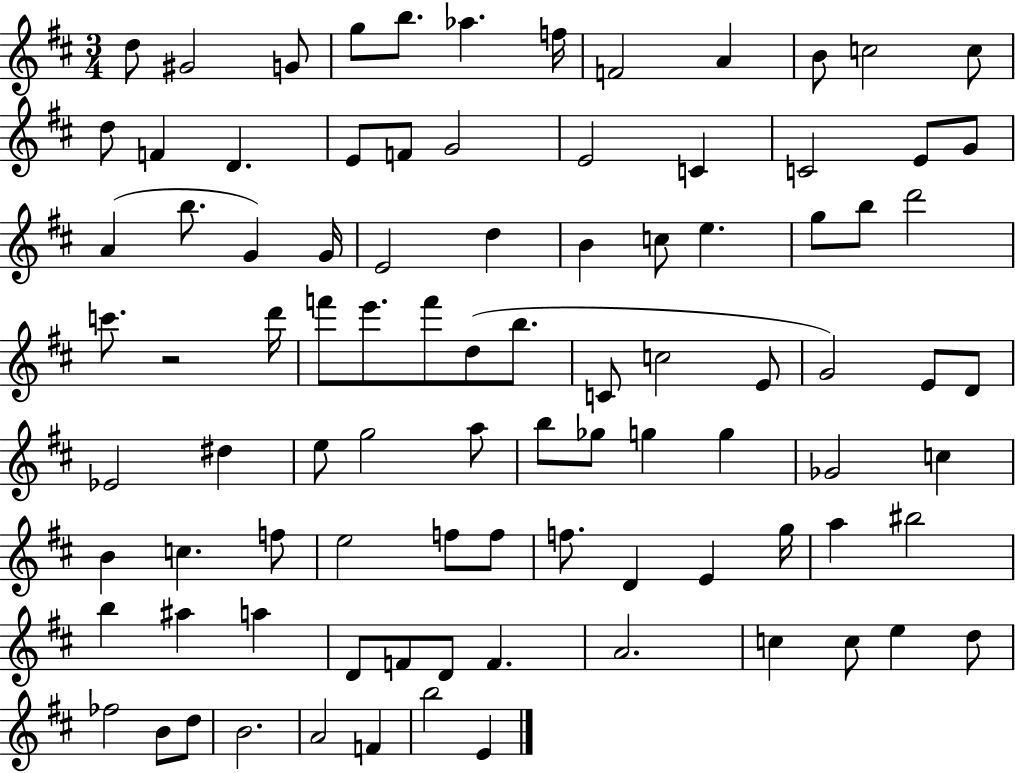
X:1
T:
M:3/4
L:1/8
K:D
d ^G4 =G | g b3/2 _a3 =f/2 | =F4 A2 | B =c4 =c |
d =F2 D3 | E =F G4 | E4 =C2 | =C4 E G |
(A2 b3/2 G2) G/2 | E4 d2 | B2 =c e3 | g b d'4 |
=c'3/2 z4 d'/2 | =f' e'3/2 =f' (d b3/2 | =C =c4 E | G4) E D |
_E4 ^d2 | e g4 a | b _g =g2 =g2 | _G4 =c2 |
B2 =c3 =f | e4 =f =f | =f3/2 D2 E2 g/2 | a2 ^b4 |
b2 ^a2 =a2 | D =F D =F3 | A6 | =c2 =c e2 d |
_f4 B d | B6 | A4 =F2 | b4 E2 |]